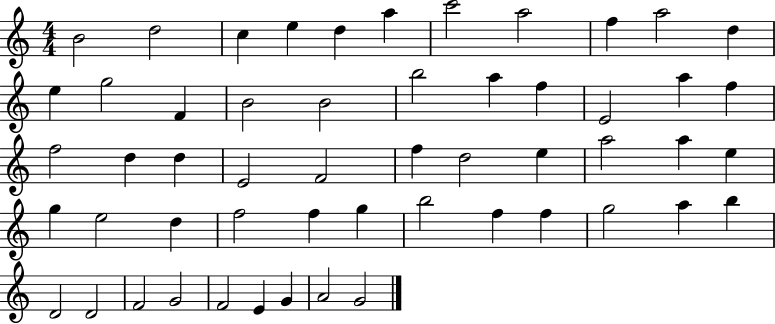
X:1
T:
M:4/4
L:1/8
K:C
B4 d4 | c2 e2 d2 a2 | c'4 a4 | f2 a4 d2 |
e2 g4 F2 | B4 B4 | b4 a2 f2 | E4 a2 f2 |
f4 d2 d2 | E4 F4 | f2 d4 e2 | a4 a2 e2 |
g2 e4 d2 | f4 f2 g2 | b4 f2 f2 | g4 a2 b2 |
D4 D4 | F4 G4 | F4 E2 G2 | A4 G4 |]